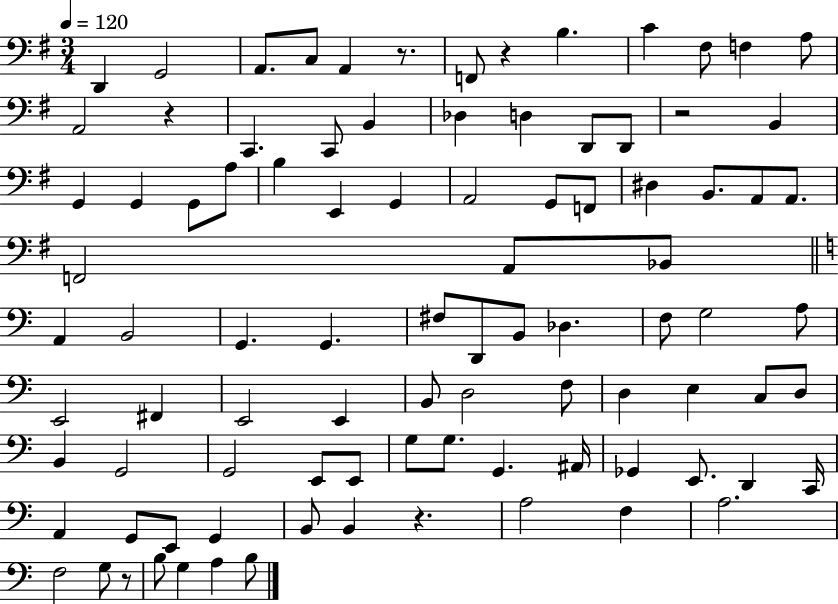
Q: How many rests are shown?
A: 6